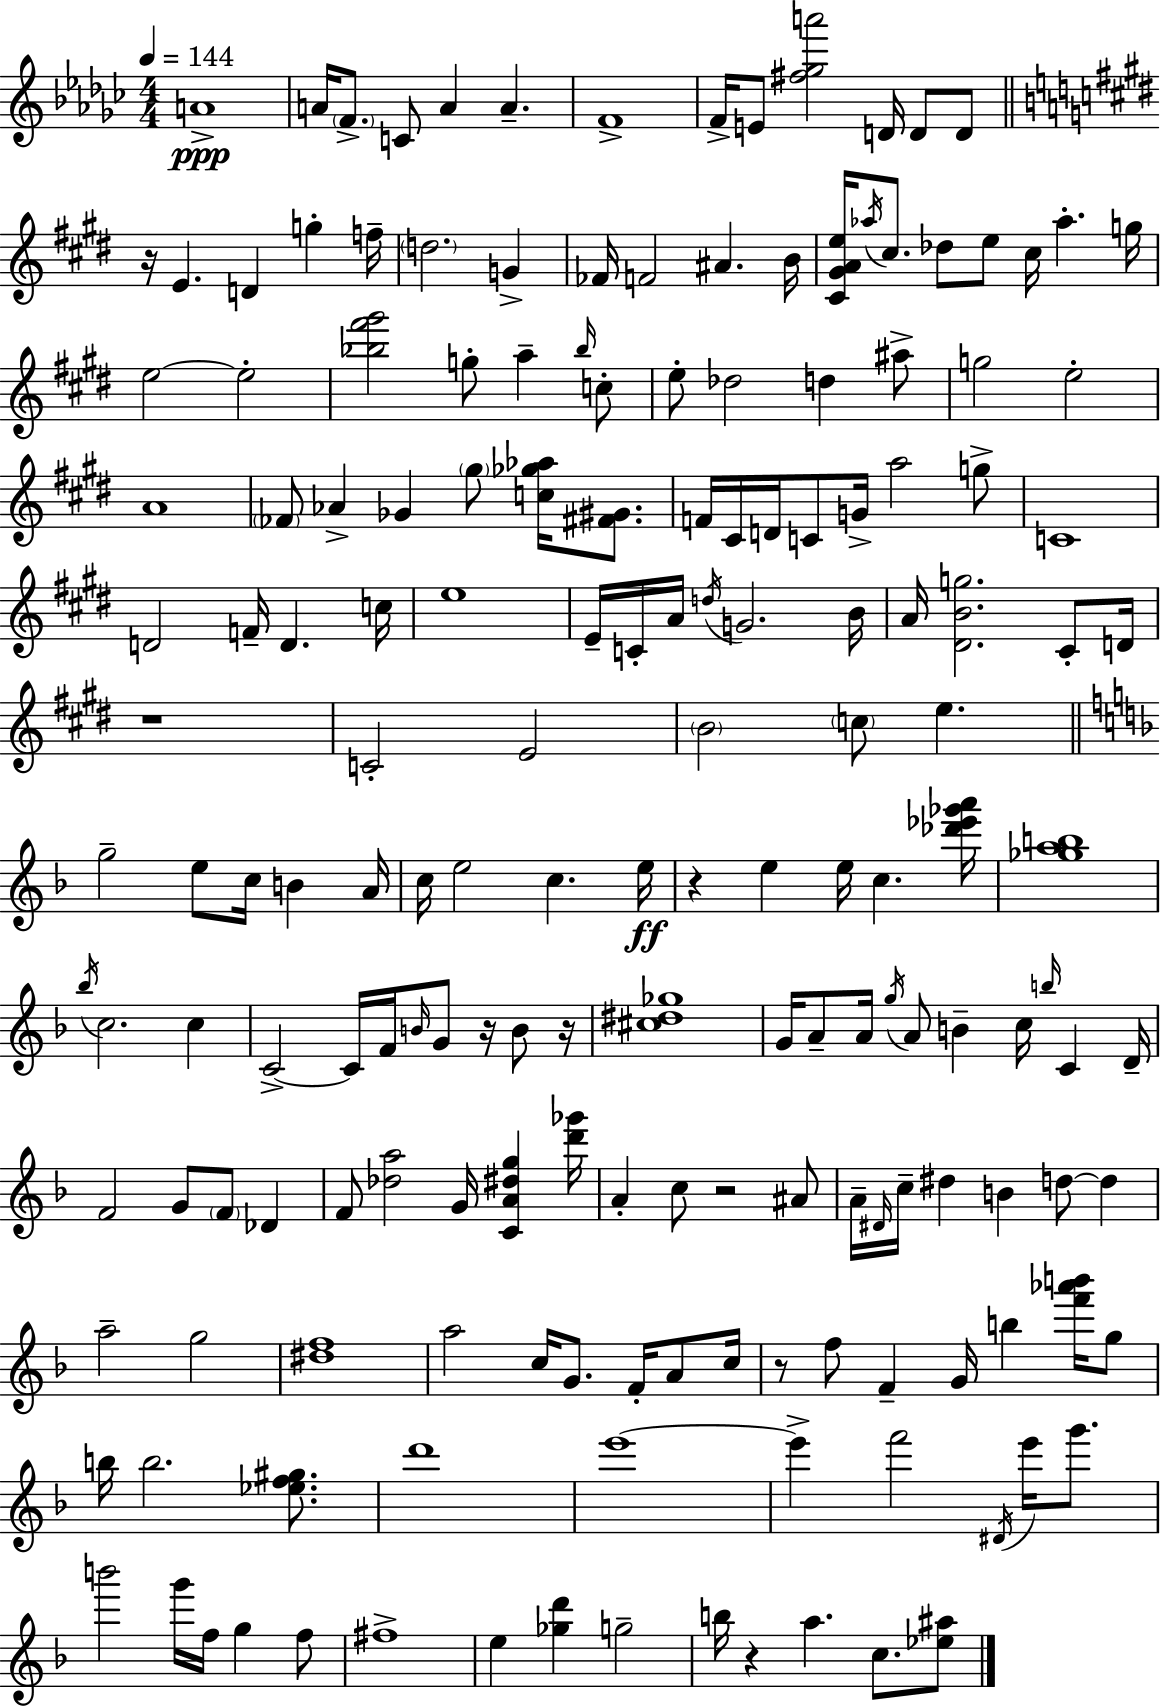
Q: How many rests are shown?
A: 8